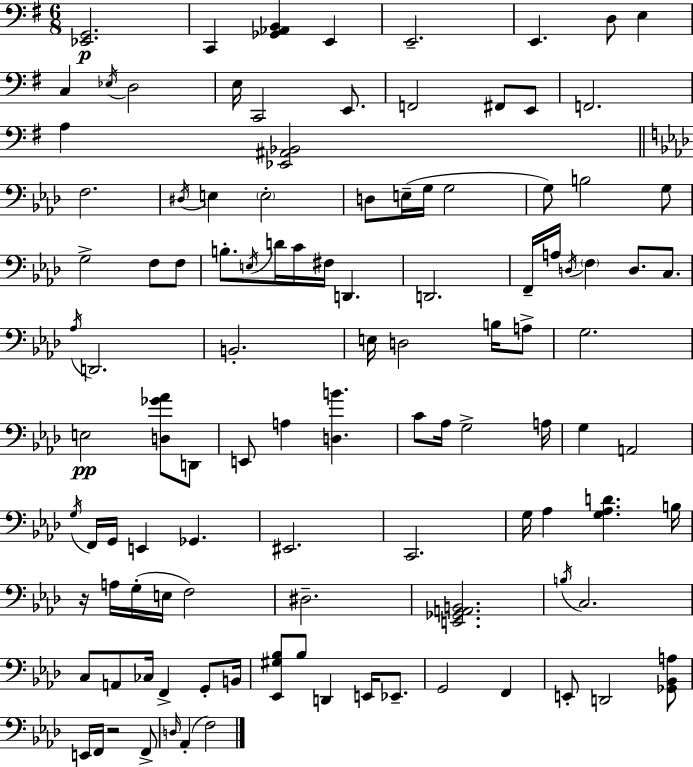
{
  \clef bass
  \numericTimeSignature
  \time 6/8
  \key e \minor
  <ees, g,>2.\p | c,4 <ges, aes, b,>4 e,4 | e,2.-- | e,4. d8 e4 | \break c4 \acciaccatura { ees16 } d2 | e16 c,2 e,8. | f,2 fis,8 e,8 | f,2. | \break a4 <ees, ais, bes,>2 | \bar "||" \break \key aes \major f2. | \acciaccatura { dis16 } e4 \parenthesize e2-. | d8 e16--( g16 g2 | g8) b2 g8 | \break g2-> f8 f8 | b8.-. \acciaccatura { e16 } d'16 c'16 fis16 d,4. | d,2. | f,16-- a16 \acciaccatura { d16 } \parenthesize f4 d8. c8. | \break \acciaccatura { aes16 } d,2. | b,2.-. | e16 d2 b16 a8-> | g2. | \break e2\pp <d ges' aes'>8 d,8 | e,8 a4 <d b'>4. | c'8 aes16 g2-> a16 | g4 a,2 | \break \acciaccatura { g16 } f,16 g,16 e,4 ges,4. | eis,2. | c,2. | g16 aes4 <g aes d'>4. b16 | \break r16 a16 g16-.( e16 f2) | dis2.-- | <e, ges, a, b,>2. | \acciaccatura { b16 } c2. | \break c8 a,8 ces16 f,4-> g,8-. b,16 | <ees, gis bes>8 bes8 d,4 e,16 ees,8.-- | g,2 f,4 | e,8-. d,2 <ges, bes, a>8 | \break e,16 f,16 r2 f,8-> | \grace { d16 }( aes,4-. f2) | \bar "|."
}